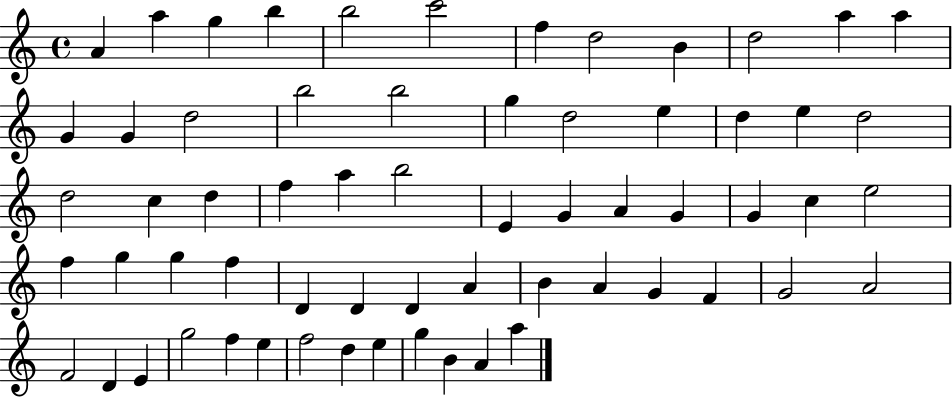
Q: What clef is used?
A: treble